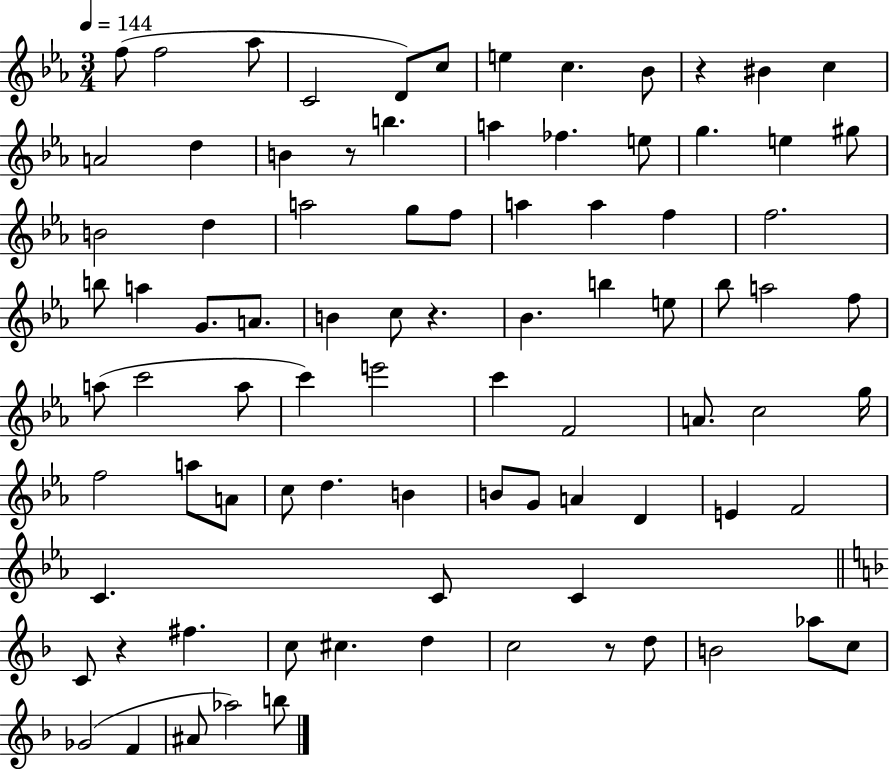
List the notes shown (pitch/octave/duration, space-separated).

F5/e F5/h Ab5/e C4/h D4/e C5/e E5/q C5/q. Bb4/e R/q B#4/q C5/q A4/h D5/q B4/q R/e B5/q. A5/q Fb5/q. E5/e G5/q. E5/q G#5/e B4/h D5/q A5/h G5/e F5/e A5/q A5/q F5/q F5/h. B5/e A5/q G4/e. A4/e. B4/q C5/e R/q. Bb4/q. B5/q E5/e Bb5/e A5/h F5/e A5/e C6/h A5/e C6/q E6/h C6/q F4/h A4/e. C5/h G5/s F5/h A5/e A4/e C5/e D5/q. B4/q B4/e G4/e A4/q D4/q E4/q F4/h C4/q. C4/e C4/q C4/e R/q F#5/q. C5/e C#5/q. D5/q C5/h R/e D5/e B4/h Ab5/e C5/e Gb4/h F4/q A#4/e Ab5/h B5/e